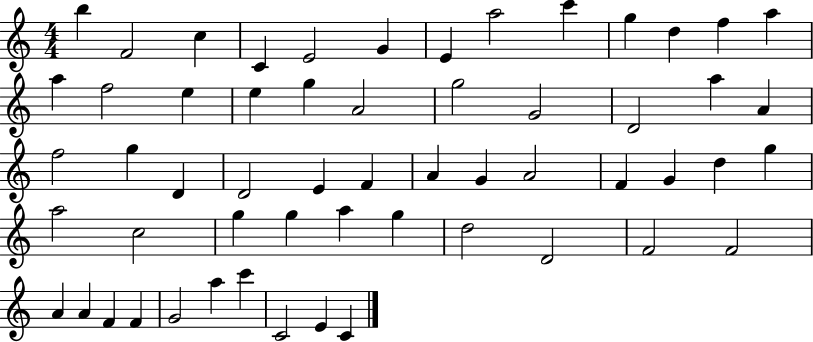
X:1
T:
M:4/4
L:1/8
K:C
b2 F4 c2 | C2 E4 G2 | E2 a4 c'2 | g2 d2 f2 a2 |
a2 f4 e2 | e2 g2 A4 | g4 G4 | D4 a2 A2 |
f4 g2 D2 | D4 E2 F2 | A2 G2 A4 | F2 G2 d2 g2 |
a4 c4 | g2 g2 a2 g2 | d4 D4 | F4 F4 |
A2 A2 F2 F2 | G4 a2 c'2 | C4 E2 C2 |]